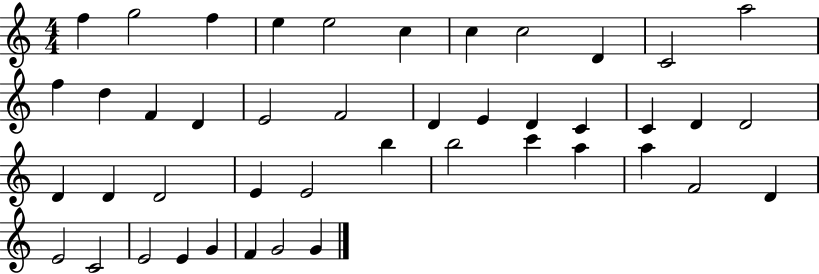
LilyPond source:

{
  \clef treble
  \numericTimeSignature
  \time 4/4
  \key c \major
  f''4 g''2 f''4 | e''4 e''2 c''4 | c''4 c''2 d'4 | c'2 a''2 | \break f''4 d''4 f'4 d'4 | e'2 f'2 | d'4 e'4 d'4 c'4 | c'4 d'4 d'2 | \break d'4 d'4 d'2 | e'4 e'2 b''4 | b''2 c'''4 a''4 | a''4 f'2 d'4 | \break e'2 c'2 | e'2 e'4 g'4 | f'4 g'2 g'4 | \bar "|."
}